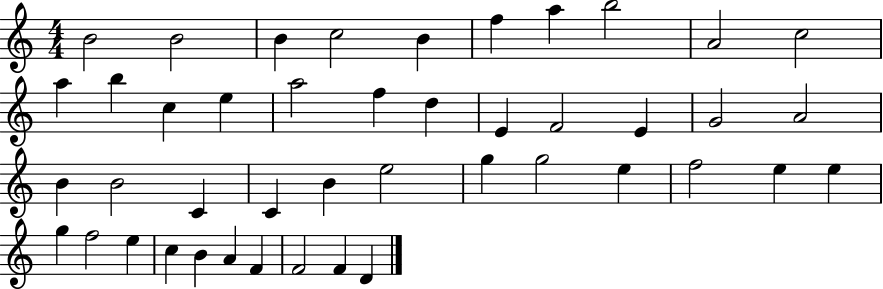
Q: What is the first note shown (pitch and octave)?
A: B4